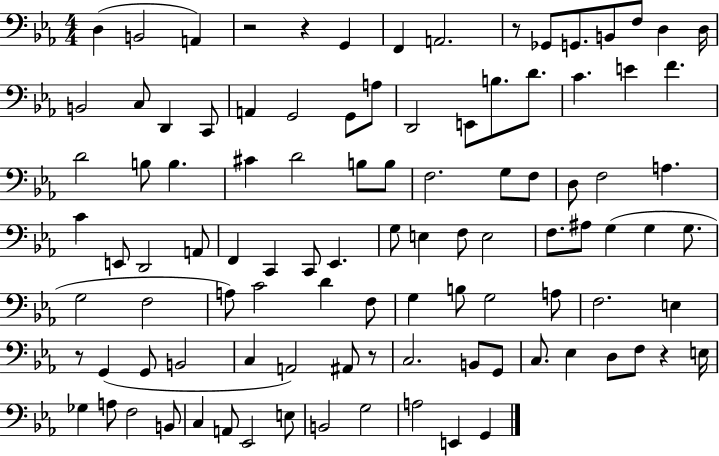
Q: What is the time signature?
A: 4/4